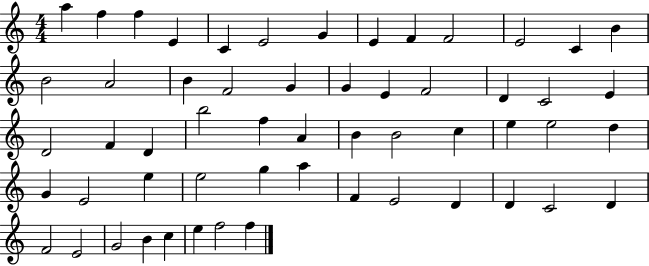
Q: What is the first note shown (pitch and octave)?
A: A5